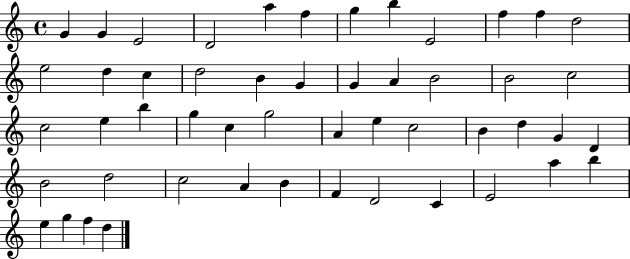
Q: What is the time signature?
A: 4/4